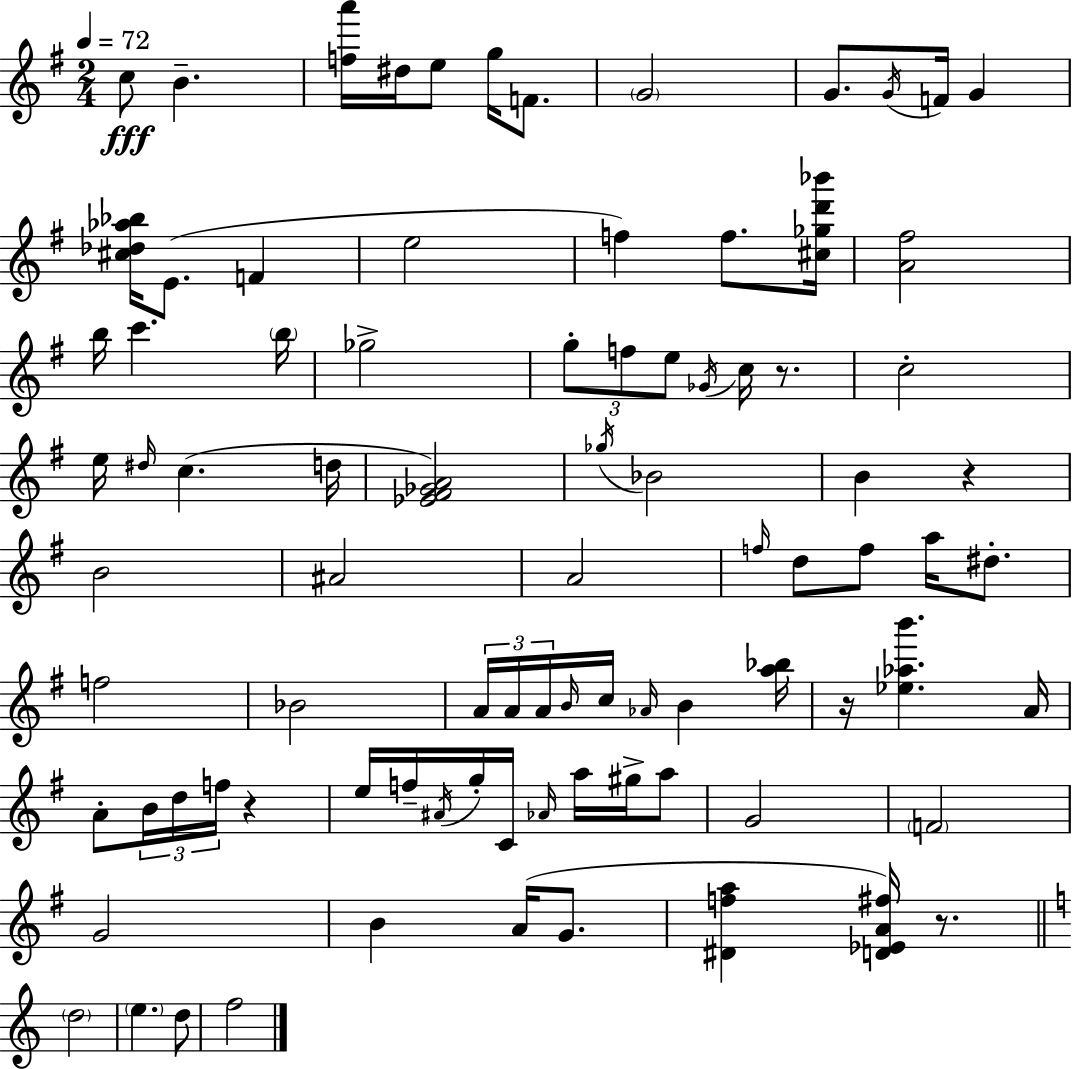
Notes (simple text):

C5/e B4/q. [F5,A6]/s D#5/s E5/e G5/s F4/e. G4/h G4/e. {G4/s} F4/s G4/q [C#5,Db5,Ab5,Bb5]/s E4/e. F4/q E5/h F5/q F5/e. [C#5,Gb5,D6,Bb6]/s [A4,F#5]/h B5/s C6/q. B5/s Gb5/h 3(G5/e F5/e E5/e) {Gb4/s} C5/s R/e. C5/h E5/s {D#5/s} C5/q. D5/s [Eb4,F#4,Gb4,A4]/h {Gb5/s} Bb4/h B4/q R/q B4/h A#4/h A4/h {F5/s} D5/e F5/e A5/s D#5/e. F5/h Bb4/h 3(A4/s A4/s A4/s) {B4/s} C5/s {Ab4/s} B4/q [A5,Bb5]/s R/s [Eb5,Ab5,B6]/q. A4/s A4/e 3(B4/s D5/s F5/s) R/q E5/s F5/s {A#4/s} G5/s C4/s {Ab4/s} A5/s G#5/s A5/e G4/h F4/h G4/h B4/q A4/s G4/e. [D#4,F5,A5]/q [D4,Eb4,A4,F#5]/s R/e. D5/h E5/q. D5/e F5/h